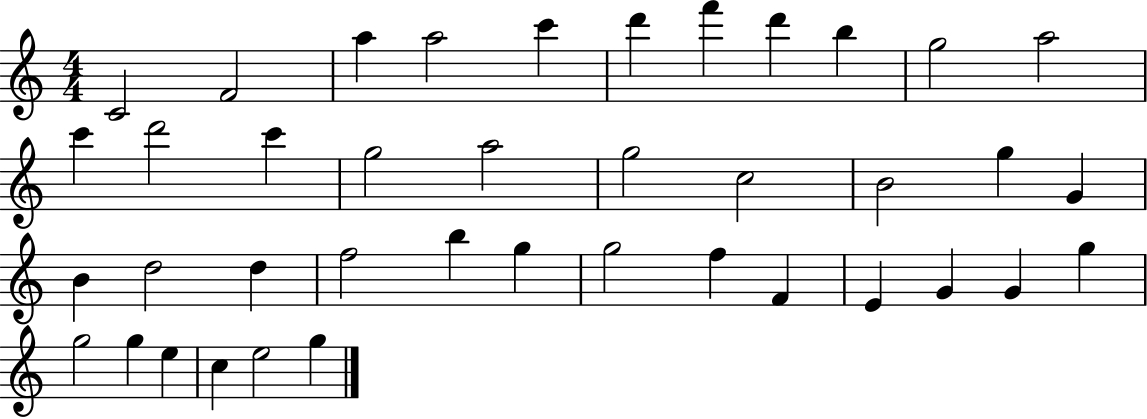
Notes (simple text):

C4/h F4/h A5/q A5/h C6/q D6/q F6/q D6/q B5/q G5/h A5/h C6/q D6/h C6/q G5/h A5/h G5/h C5/h B4/h G5/q G4/q B4/q D5/h D5/q F5/h B5/q G5/q G5/h F5/q F4/q E4/q G4/q G4/q G5/q G5/h G5/q E5/q C5/q E5/h G5/q